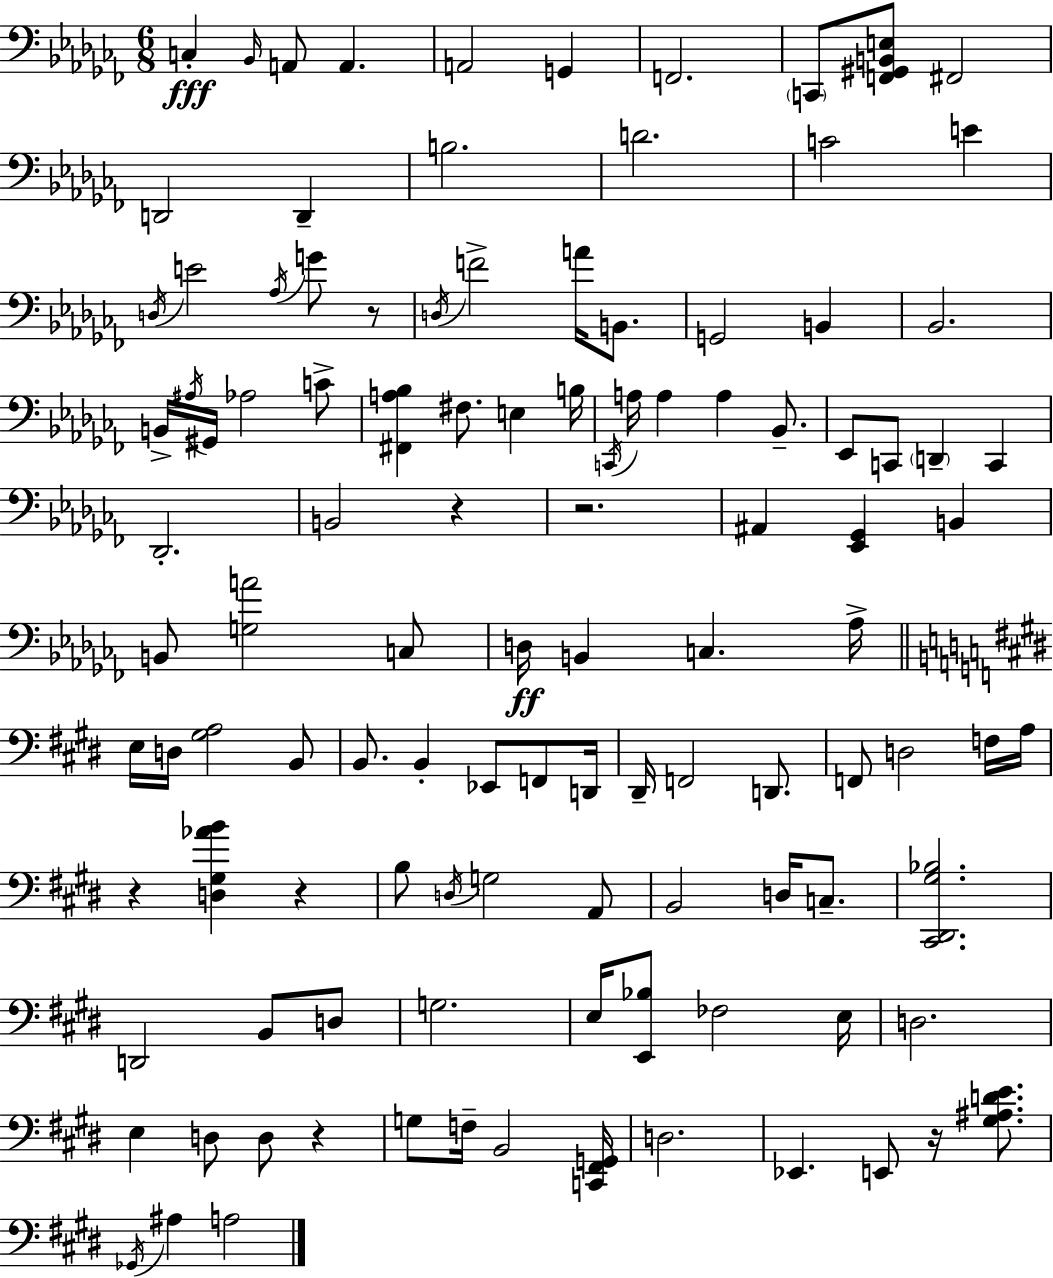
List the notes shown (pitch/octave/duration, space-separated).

C3/q {Bb2/s} A2/e A2/q. A2/h G2/q F2/h. C2/e [F2,G#2,B2,E3]/e F#2/h D2/h D2/q B3/h. D4/h. C4/h E4/q {D3/s} E4/h {Ab3/s} G4/e R/e {D3/s} F4/h A4/s B2/e. G2/h B2/q Bb2/h. B2/s {A#3/s} G#2/s Ab3/h C4/e [F#2,A3,Bb3]/q F#3/e. E3/q B3/s {C2/s} A3/s A3/q A3/q Bb2/e. Eb2/e C2/e D2/q C2/q Db2/h. B2/h R/q R/h. A#2/q [Eb2,Gb2]/q B2/q B2/e [G3,A4]/h C3/e D3/s B2/q C3/q. Ab3/s E3/s D3/s [G#3,A3]/h B2/e B2/e. B2/q Eb2/e F2/e D2/s D#2/s F2/h D2/e. F2/e D3/h F3/s A3/s R/q [D3,G#3,Ab4,B4]/q R/q B3/e {D3/s} G3/h A2/e B2/h D3/s C3/e. [C#2,D#2,G#3,Bb3]/h. D2/h B2/e D3/e G3/h. E3/s [E2,Bb3]/e Fb3/h E3/s D3/h. E3/q D3/e D3/e R/q G3/e F3/s B2/h [C2,F#2,G2]/s D3/h. Eb2/q. E2/e R/s [G#3,A#3,D4,E4]/e. {Gb2/s} A#3/q A3/h